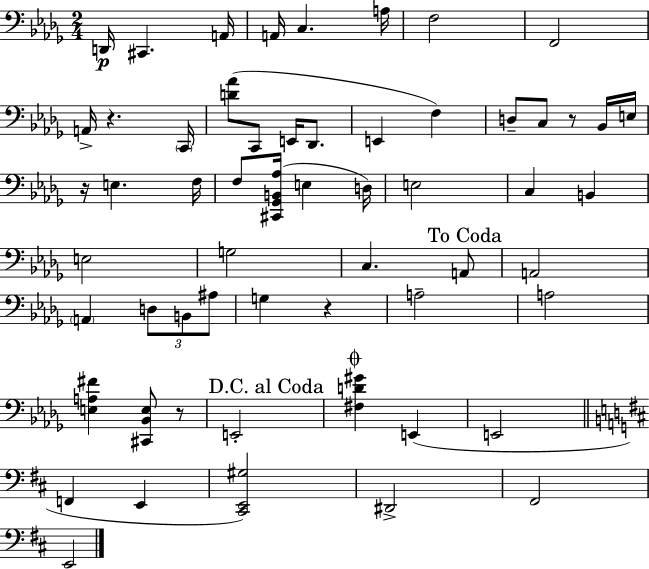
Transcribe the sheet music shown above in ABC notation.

X:1
T:
M:2/4
L:1/8
K:Bbm clef=bass
!p!=D,,/2 ^C,,3 =A,,/2 | =A,,/2 C,3 =A,/2 | F,4 | F,,4 |
!accent!=A,,/2 z3 C,,/2 | ([=DA] C,, =E,,/2 _D,,3/2 | =E,,2 F,2) | !tenuto!=D, C, z B,,/2 =E,/2 |
z/2 =E,3 F,/2 | F, ([^C,,G,,=B,,A,]/2 =E,2 =D,/2) | =E,4 | C,2 =B,,2 |
=E,4 | =G,4 | C,3 =A,, "^To Coda"| =A,,4 |
=A,,2 (3=D, =B,, ^A, | =G,2 z2 | !tenuto!=A,4 | =A,4 |
[=E,=A,^F]2 [^C,,B,,=E,] z | .=E,,4 "^D.C. al Coda"| !coda![^F,=D^G]2 (=E,,2 | =E,,4 ||
K:D clef=bass
=F,,2 E,,2 | [C,,E,,^G,]4) | !accent!^D,,4 | F,,4 |
E,,4 |]